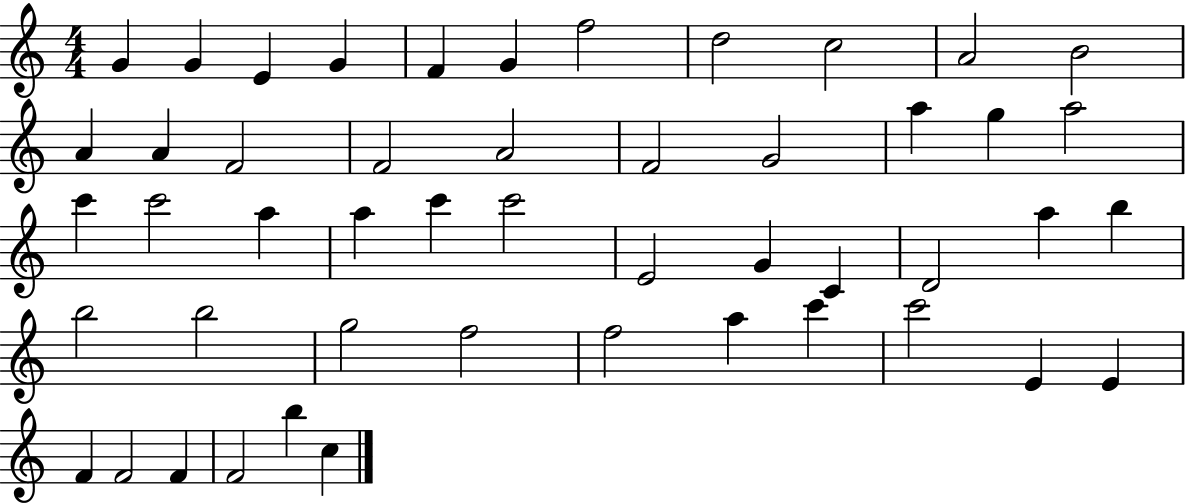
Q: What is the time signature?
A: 4/4